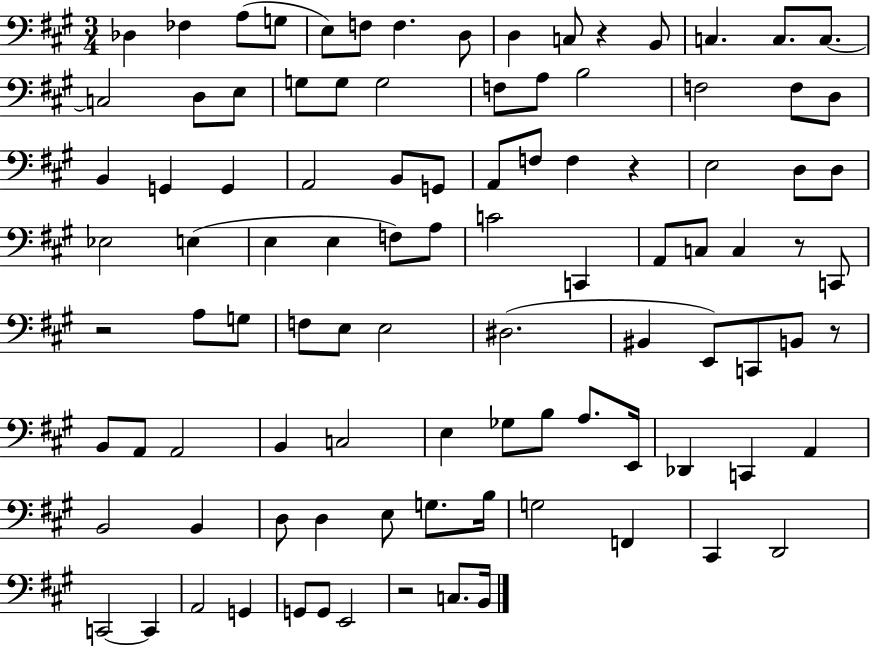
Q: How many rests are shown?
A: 6